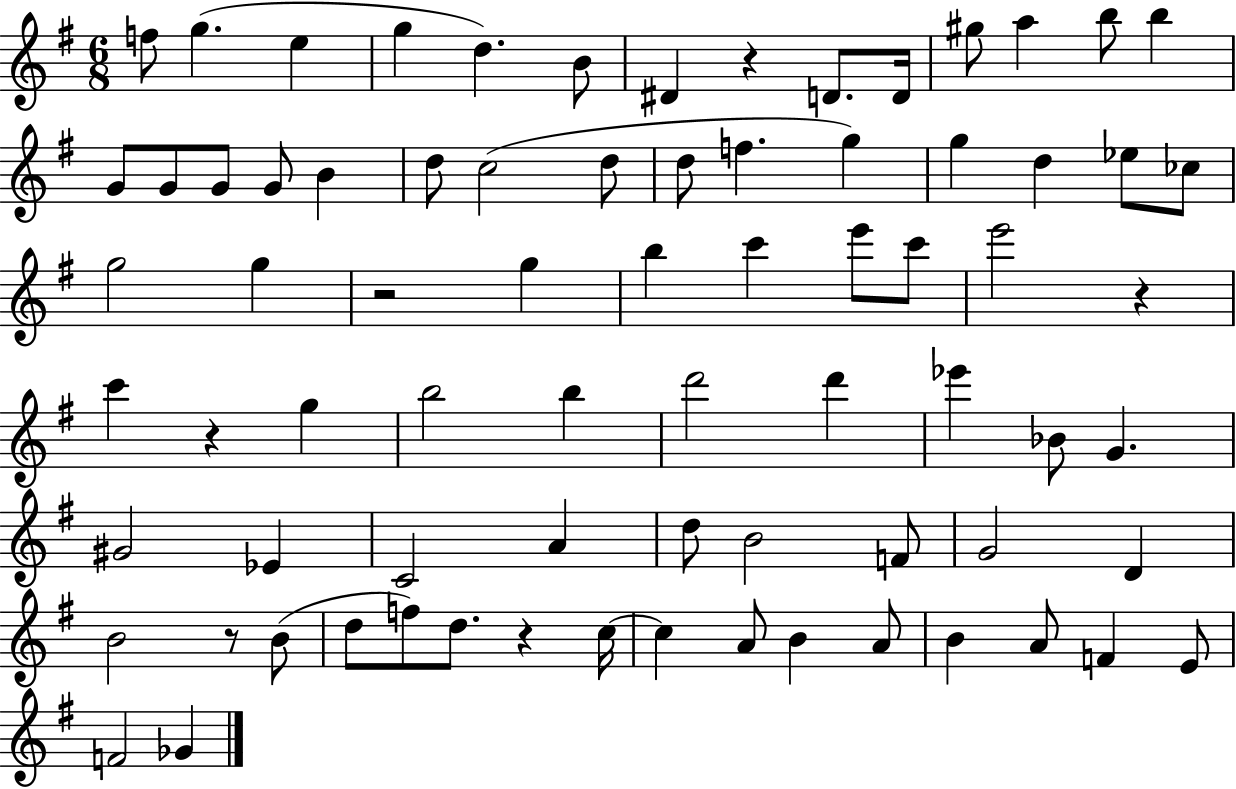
X:1
T:
M:6/8
L:1/8
K:G
=f (g3 e2 | g2 d3) B | ^D2 z2 =D3/2 =D/2 | ^g a2 b b2 |
G G G G B2 | d (c4 d | d =f3 g2) | g2 d2 _e _c |
g4 g2 | z4 g2 | b2 c'2 e' c' | e'4 z2 |
c'2 z2 g2 | b4 b2 | d'4 d'2 | _e'2 _B G3 |
^G4 _E2 | C4 A2 | d B4 =F | G4 D2 |
B4 z (B | d =f) d3/2 z2 c/2- | c2 A B2 A | B2 A =F2 E |
=F4 _G2 |]